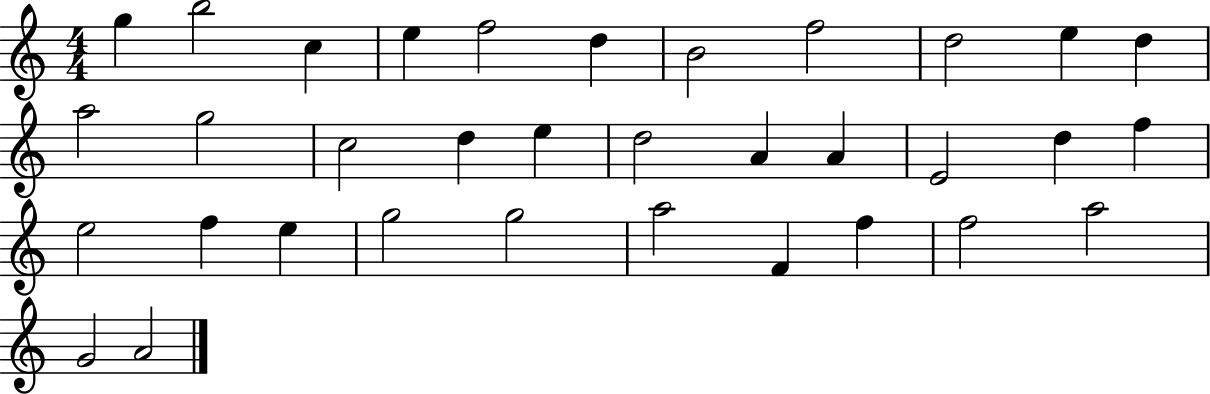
{
  \clef treble
  \numericTimeSignature
  \time 4/4
  \key c \major
  g''4 b''2 c''4 | e''4 f''2 d''4 | b'2 f''2 | d''2 e''4 d''4 | \break a''2 g''2 | c''2 d''4 e''4 | d''2 a'4 a'4 | e'2 d''4 f''4 | \break e''2 f''4 e''4 | g''2 g''2 | a''2 f'4 f''4 | f''2 a''2 | \break g'2 a'2 | \bar "|."
}